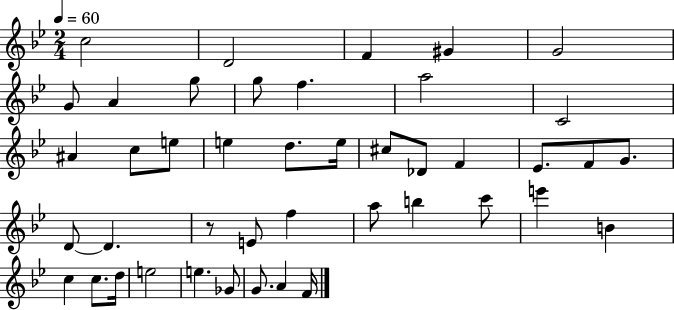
{
  \clef treble
  \numericTimeSignature
  \time 2/4
  \key bes \major
  \tempo 4 = 60
  c''2 | d'2 | f'4 gis'4 | g'2 | \break g'8 a'4 g''8 | g''8 f''4. | a''2 | c'2 | \break ais'4 c''8 e''8 | e''4 d''8. e''16 | cis''8 des'8 f'4 | ees'8. f'8 g'8. | \break d'8~ d'4. | r8 e'8 f''4 | a''8 b''4 c'''8 | e'''4 b'4 | \break c''4 c''8. d''16 | e''2 | e''4. ges'8 | g'8. a'4 f'16 | \break \bar "|."
}